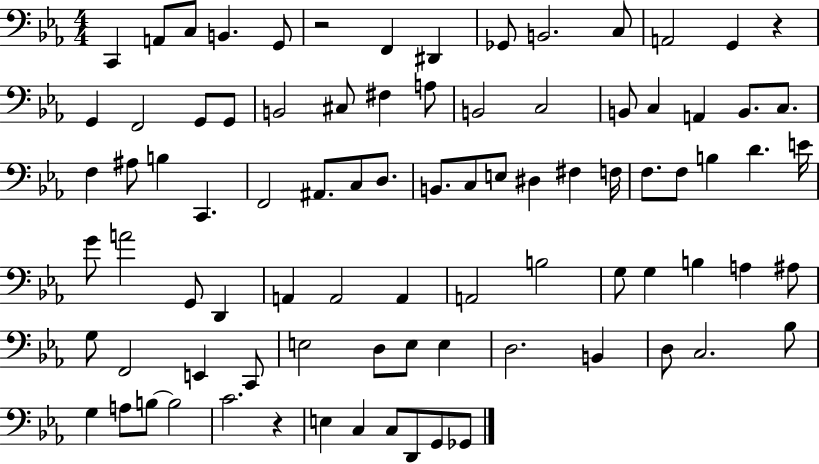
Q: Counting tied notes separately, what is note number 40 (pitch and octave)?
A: F#3